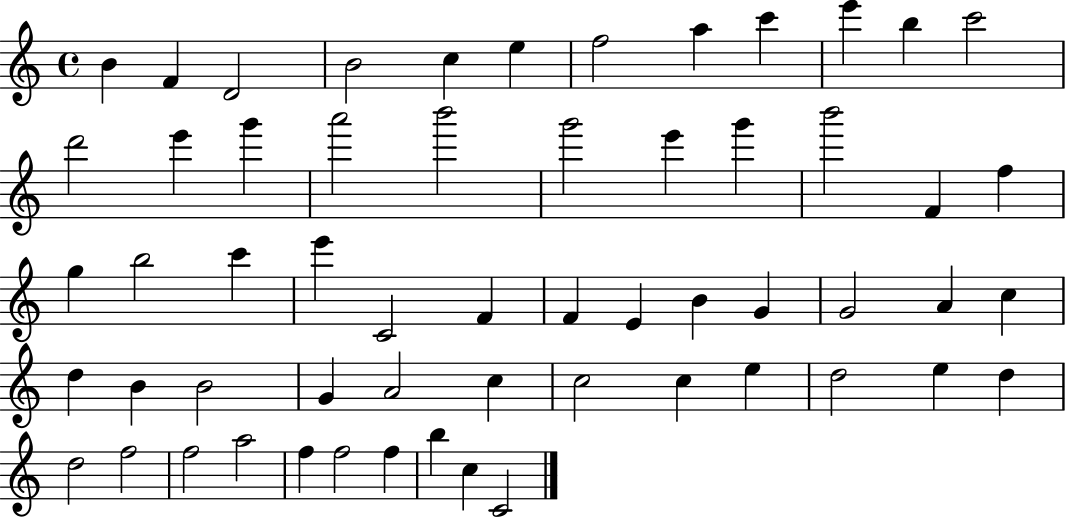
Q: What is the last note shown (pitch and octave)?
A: C4